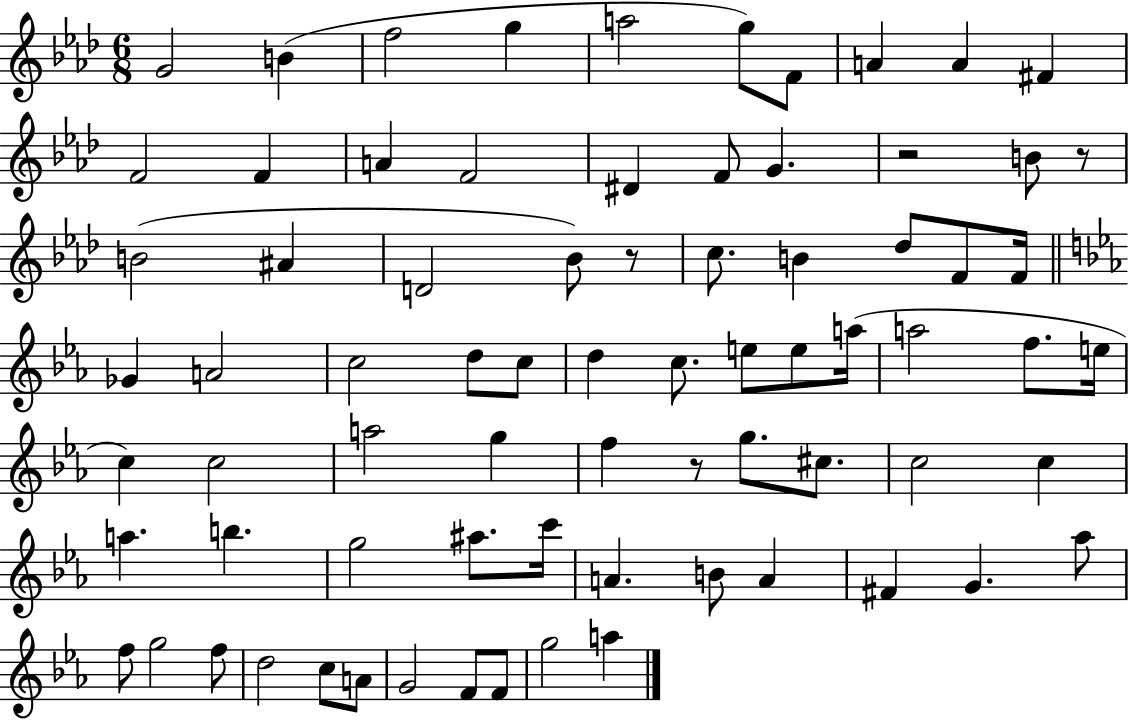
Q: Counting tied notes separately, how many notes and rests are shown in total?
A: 75